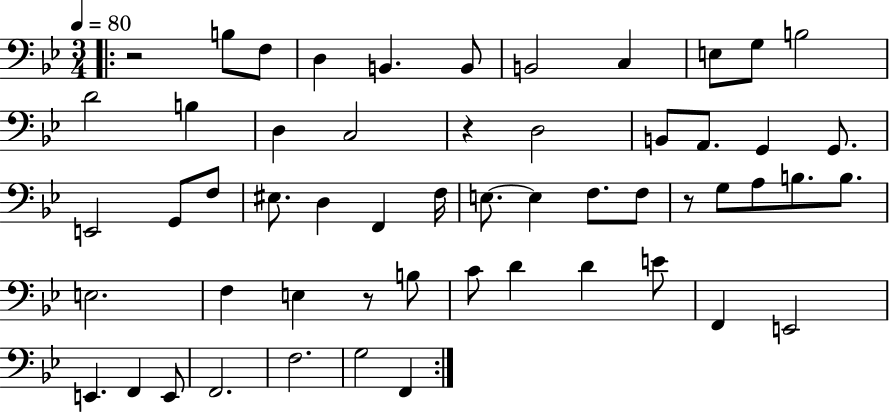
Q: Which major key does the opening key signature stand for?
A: Bb major